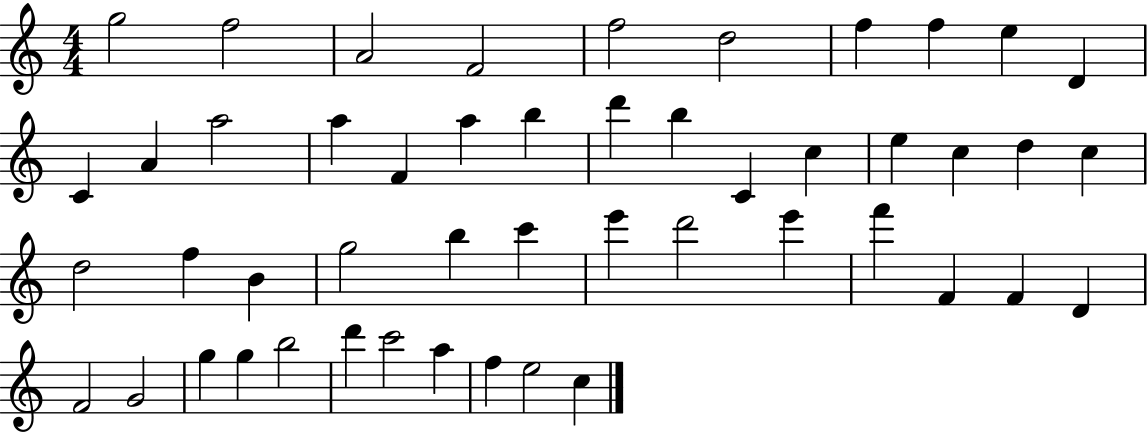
{
  \clef treble
  \numericTimeSignature
  \time 4/4
  \key c \major
  g''2 f''2 | a'2 f'2 | f''2 d''2 | f''4 f''4 e''4 d'4 | \break c'4 a'4 a''2 | a''4 f'4 a''4 b''4 | d'''4 b''4 c'4 c''4 | e''4 c''4 d''4 c''4 | \break d''2 f''4 b'4 | g''2 b''4 c'''4 | e'''4 d'''2 e'''4 | f'''4 f'4 f'4 d'4 | \break f'2 g'2 | g''4 g''4 b''2 | d'''4 c'''2 a''4 | f''4 e''2 c''4 | \break \bar "|."
}